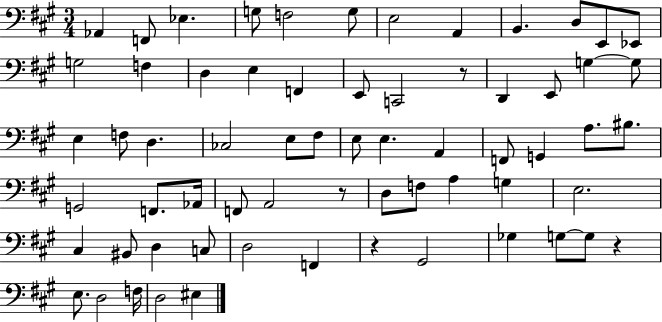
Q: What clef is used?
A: bass